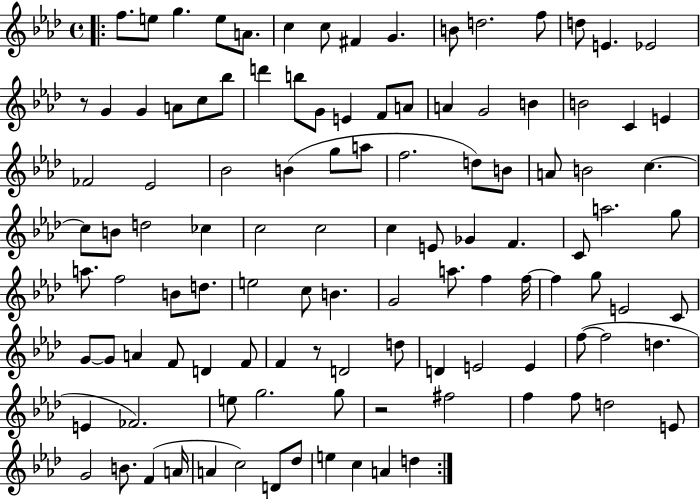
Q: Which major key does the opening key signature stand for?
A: Ab major